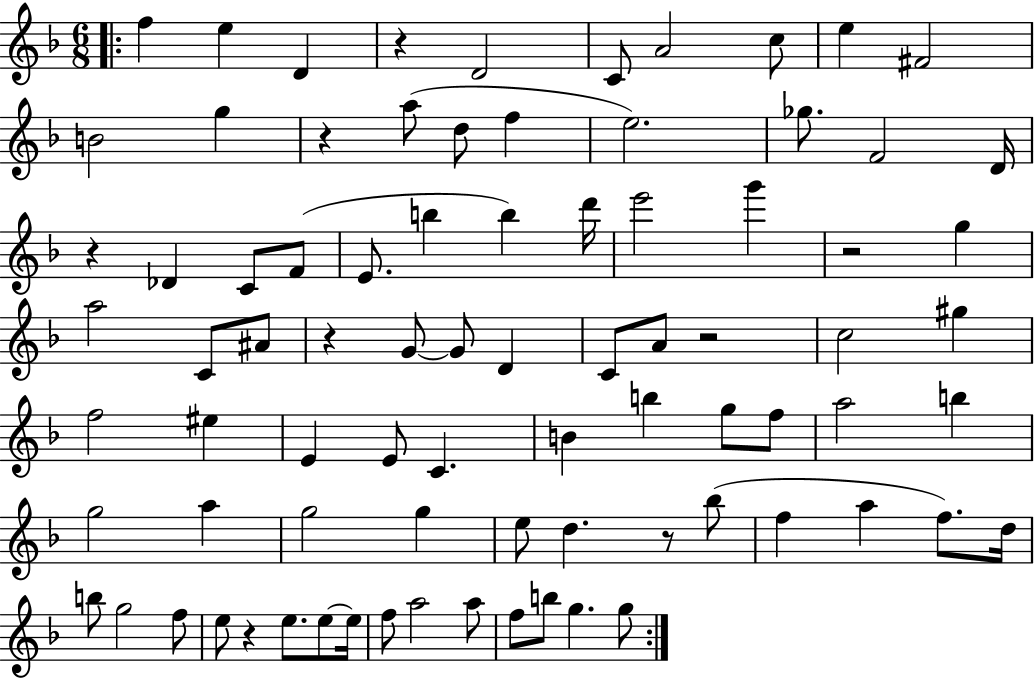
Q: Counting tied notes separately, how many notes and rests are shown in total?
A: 82